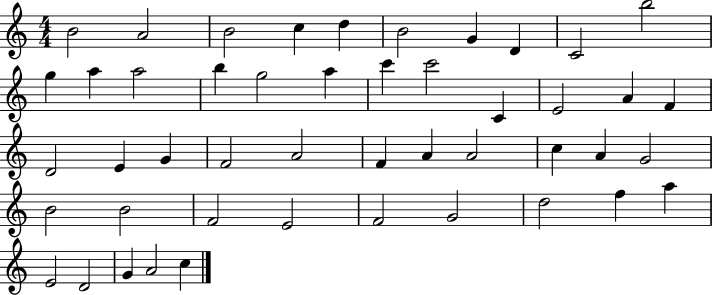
{
  \clef treble
  \numericTimeSignature
  \time 4/4
  \key c \major
  b'2 a'2 | b'2 c''4 d''4 | b'2 g'4 d'4 | c'2 b''2 | \break g''4 a''4 a''2 | b''4 g''2 a''4 | c'''4 c'''2 c'4 | e'2 a'4 f'4 | \break d'2 e'4 g'4 | f'2 a'2 | f'4 a'4 a'2 | c''4 a'4 g'2 | \break b'2 b'2 | f'2 e'2 | f'2 g'2 | d''2 f''4 a''4 | \break e'2 d'2 | g'4 a'2 c''4 | \bar "|."
}